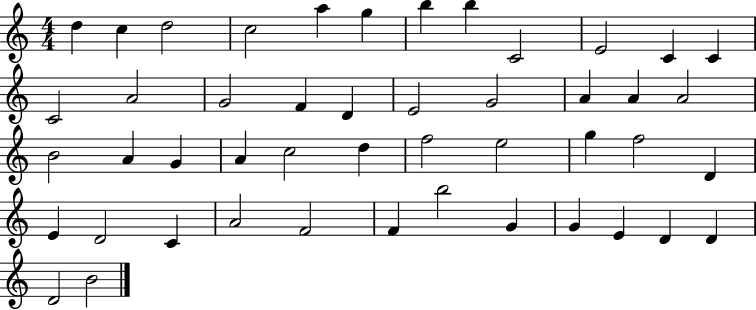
{
  \clef treble
  \numericTimeSignature
  \time 4/4
  \key c \major
  d''4 c''4 d''2 | c''2 a''4 g''4 | b''4 b''4 c'2 | e'2 c'4 c'4 | \break c'2 a'2 | g'2 f'4 d'4 | e'2 g'2 | a'4 a'4 a'2 | \break b'2 a'4 g'4 | a'4 c''2 d''4 | f''2 e''2 | g''4 f''2 d'4 | \break e'4 d'2 c'4 | a'2 f'2 | f'4 b''2 g'4 | g'4 e'4 d'4 d'4 | \break d'2 b'2 | \bar "|."
}